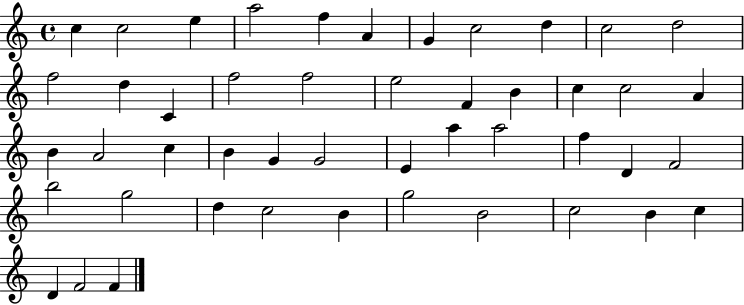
C5/q C5/h E5/q A5/h F5/q A4/q G4/q C5/h D5/q C5/h D5/h F5/h D5/q C4/q F5/h F5/h E5/h F4/q B4/q C5/q C5/h A4/q B4/q A4/h C5/q B4/q G4/q G4/h E4/q A5/q A5/h F5/q D4/q F4/h B5/h G5/h D5/q C5/h B4/q G5/h B4/h C5/h B4/q C5/q D4/q F4/h F4/q